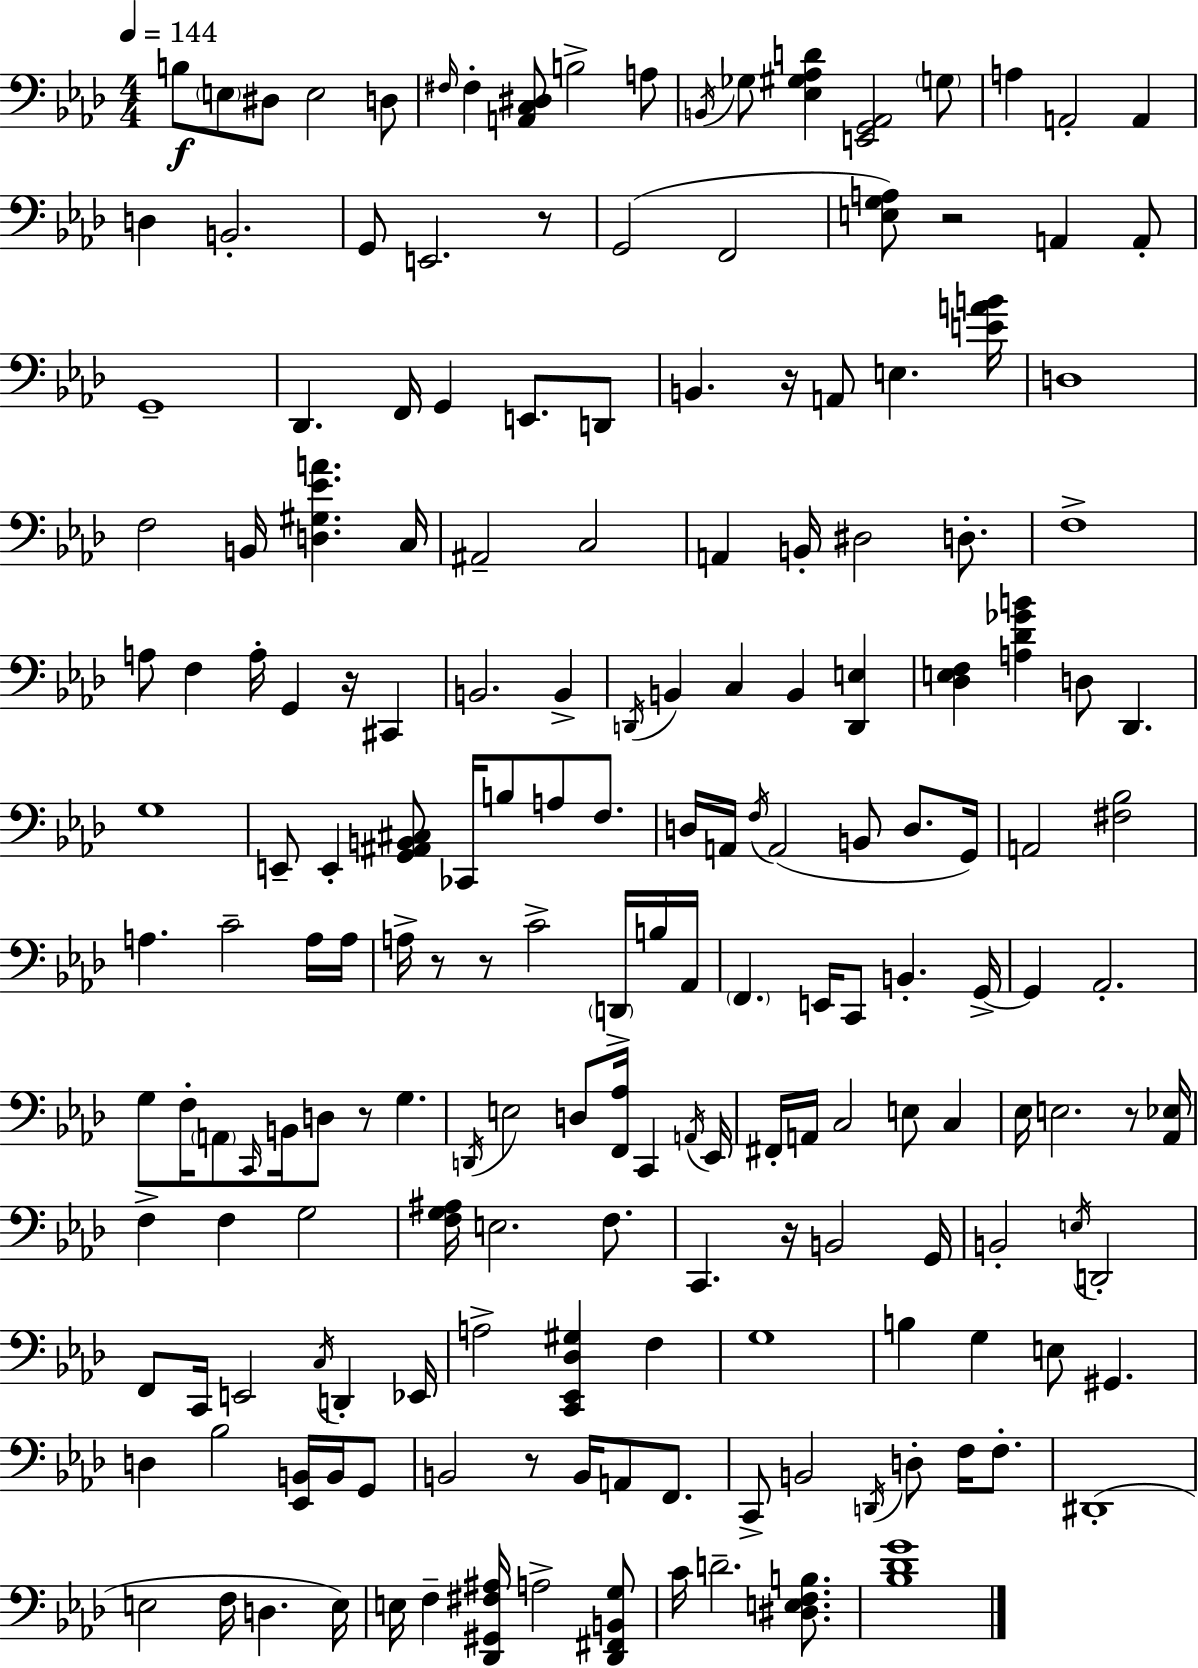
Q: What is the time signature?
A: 4/4